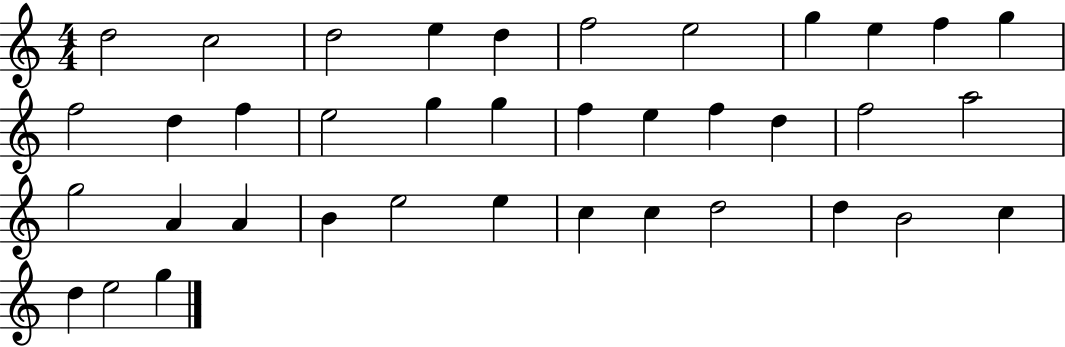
{
  \clef treble
  \numericTimeSignature
  \time 4/4
  \key c \major
  d''2 c''2 | d''2 e''4 d''4 | f''2 e''2 | g''4 e''4 f''4 g''4 | \break f''2 d''4 f''4 | e''2 g''4 g''4 | f''4 e''4 f''4 d''4 | f''2 a''2 | \break g''2 a'4 a'4 | b'4 e''2 e''4 | c''4 c''4 d''2 | d''4 b'2 c''4 | \break d''4 e''2 g''4 | \bar "|."
}